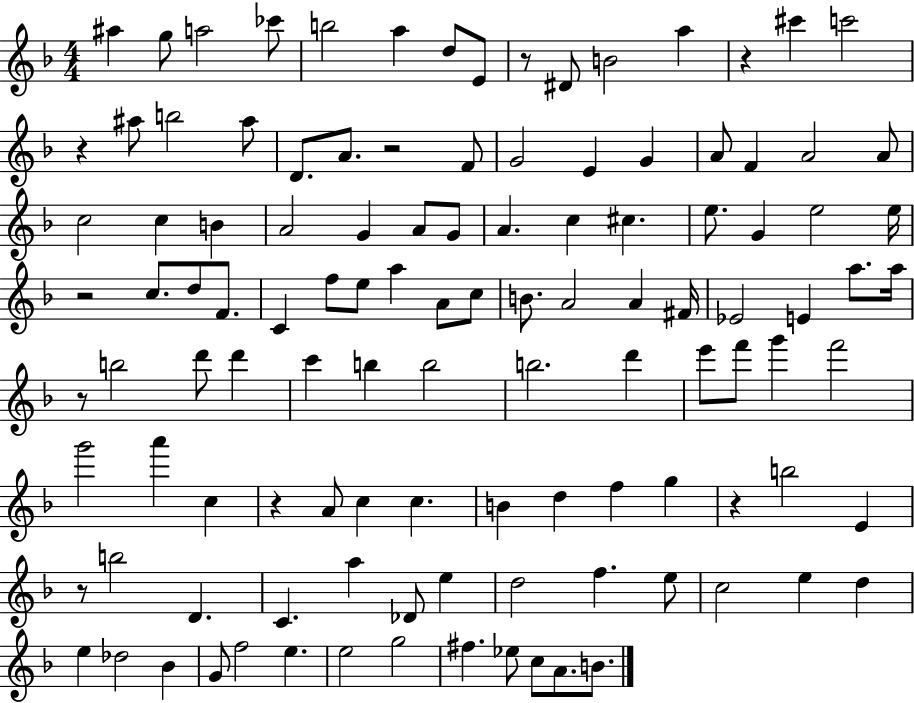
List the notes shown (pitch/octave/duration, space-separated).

A#5/q G5/e A5/h Cb6/e B5/h A5/q D5/e E4/e R/e D#4/e B4/h A5/q R/q C#6/q C6/h R/q A#5/e B5/h A#5/e D4/e. A4/e. R/h F4/e G4/h E4/q G4/q A4/e F4/q A4/h A4/e C5/h C5/q B4/q A4/h G4/q A4/e G4/e A4/q. C5/q C#5/q. E5/e. G4/q E5/h E5/s R/h C5/e. D5/e F4/e. C4/q F5/e E5/e A5/q A4/e C5/e B4/e. A4/h A4/q F#4/s Eb4/h E4/q A5/e. A5/s R/e B5/h D6/e D6/q C6/q B5/q B5/h B5/h. D6/q E6/e F6/e G6/q F6/h G6/h A6/q C5/q R/q A4/e C5/q C5/q. B4/q D5/q F5/q G5/q R/q B5/h E4/q R/e B5/h D4/q. C4/q. A5/q Db4/e E5/q D5/h F5/q. E5/e C5/h E5/q D5/q E5/q Db5/h Bb4/q G4/e F5/h E5/q. E5/h G5/h F#5/q. Eb5/e C5/e A4/e. B4/e.